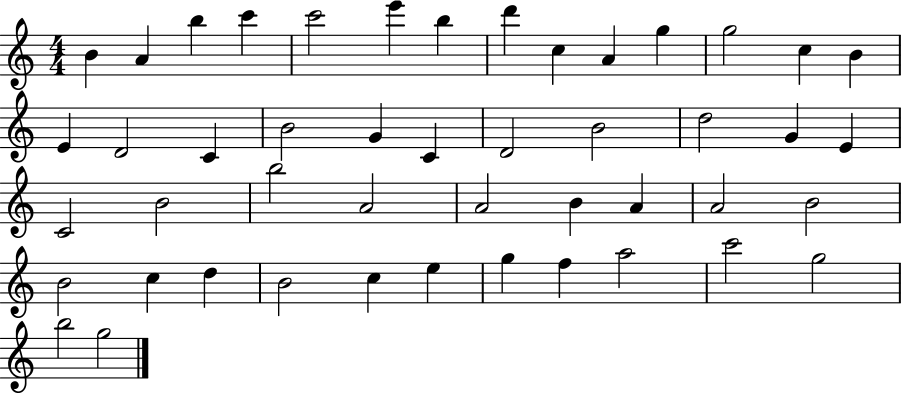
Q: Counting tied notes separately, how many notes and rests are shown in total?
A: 47